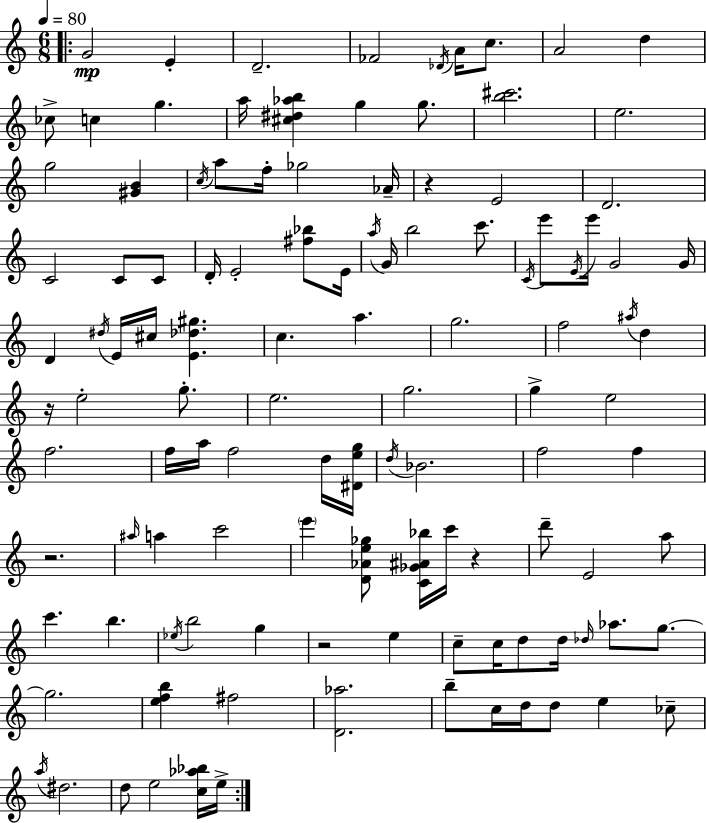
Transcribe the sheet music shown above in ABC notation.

X:1
T:
M:6/8
L:1/8
Q:1/4=80
K:C
|: !mp!G4 .E2 | !tenuto!D6 | _F4 {/_D/2} A/2 c3/2 | A4 d2 |
!accent!_c =c2 g3 | a/2 [^c^d_ab]2 g2 g3/2 | [b^c']6 | e6 |
g4 [^GB]2 | {/c/2} a .f/2 _g4 !tenuto!_A/2 | z2 E4 | D6 |
C4 C C | .D/2 .E4 [^f_b] E/2 | {/a/2} G/2 b4 c'3/2 | {/C/2} e' {/E/2} e'/2 G4 G/2 |
D2 {/^d/2} E/2 ^c/2 [E_d^g]3 | c3 a3 | g6 | f4 {/^a/2} d2 |
z/2 .e4 .g3/2 | e6 | g6 | !accent!g2 e4 |
f6 | f/2 a/2 f4 d/2 [^Deg]/2 | {/d/2} _B6 | f4 f2 |
z6 | {^a/2} =a2 c'4 | e'2 [D_Ae_g] [C_G^A_b]/2 c'/2 z2 | !tenuto!d' E4 a |
c'3 b3 | {/_e/2} b4 g2 | z4 e2 | !tenuto!c c/2 d d/2 {_d/2} _a3/2 g3/2- |
g6 | [efb]2 ^f4 | [D_a]6 | !tenuto!b c/2 d/2 d e2 !tenuto!_c |
{/a/2} ^d6 | d e4 [c_a_b]/2 !accent!e/2 :|